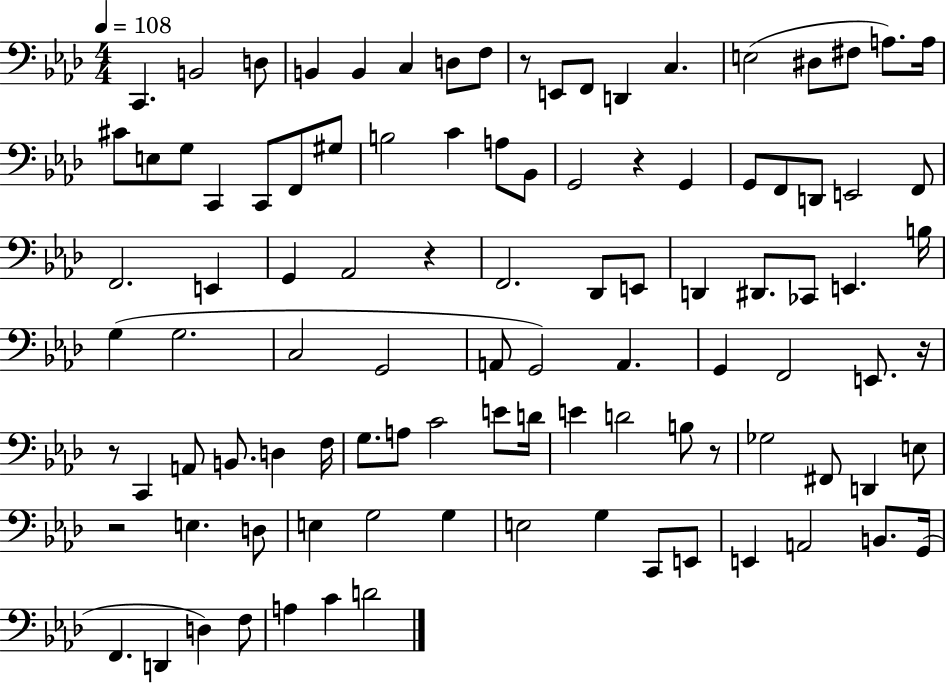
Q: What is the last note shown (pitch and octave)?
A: D4